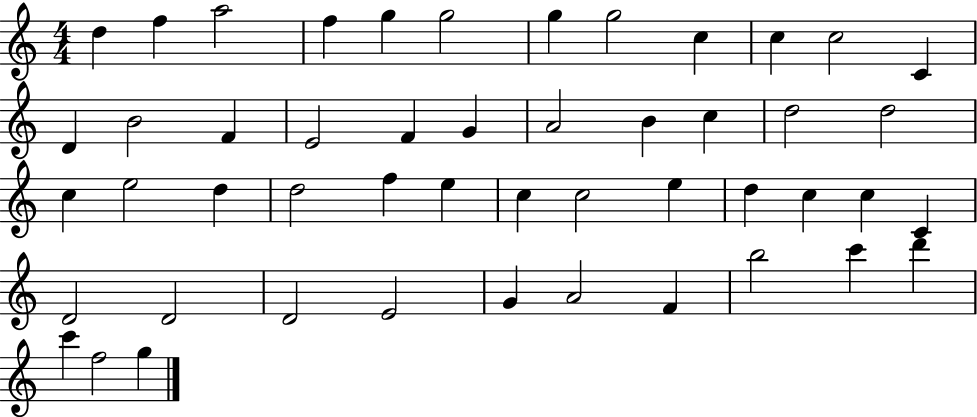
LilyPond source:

{
  \clef treble
  \numericTimeSignature
  \time 4/4
  \key c \major
  d''4 f''4 a''2 | f''4 g''4 g''2 | g''4 g''2 c''4 | c''4 c''2 c'4 | \break d'4 b'2 f'4 | e'2 f'4 g'4 | a'2 b'4 c''4 | d''2 d''2 | \break c''4 e''2 d''4 | d''2 f''4 e''4 | c''4 c''2 e''4 | d''4 c''4 c''4 c'4 | \break d'2 d'2 | d'2 e'2 | g'4 a'2 f'4 | b''2 c'''4 d'''4 | \break c'''4 f''2 g''4 | \bar "|."
}